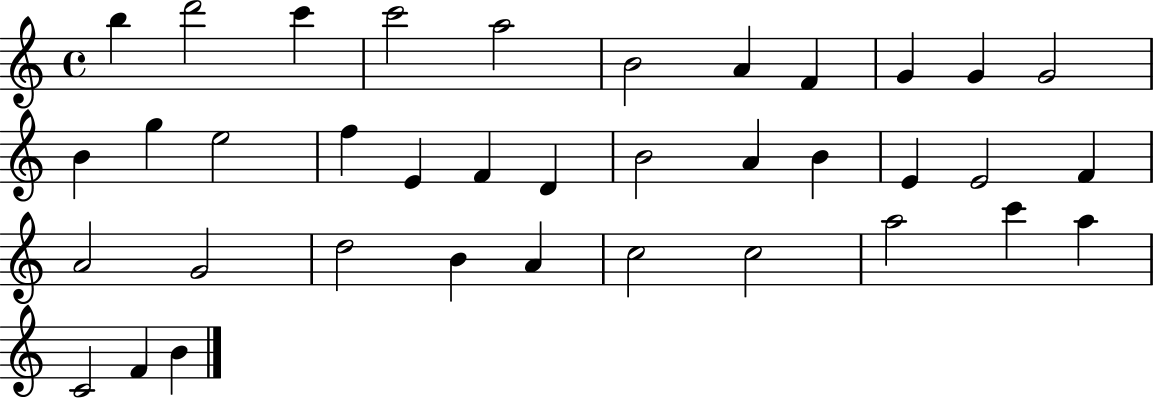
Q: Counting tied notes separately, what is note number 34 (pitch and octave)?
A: A5